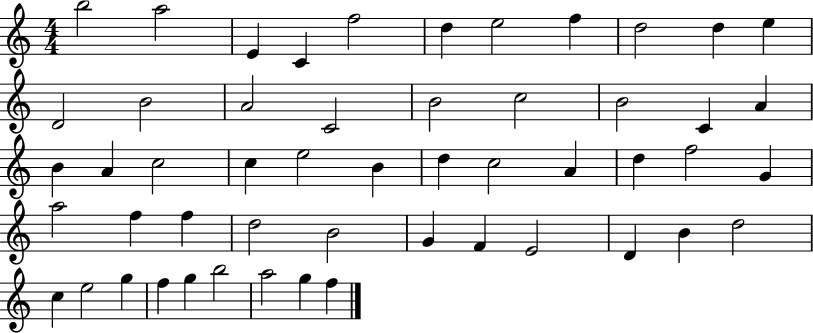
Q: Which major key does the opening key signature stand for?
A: C major